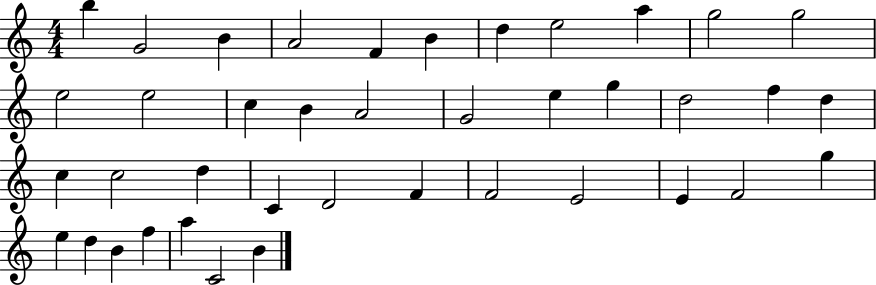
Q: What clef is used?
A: treble